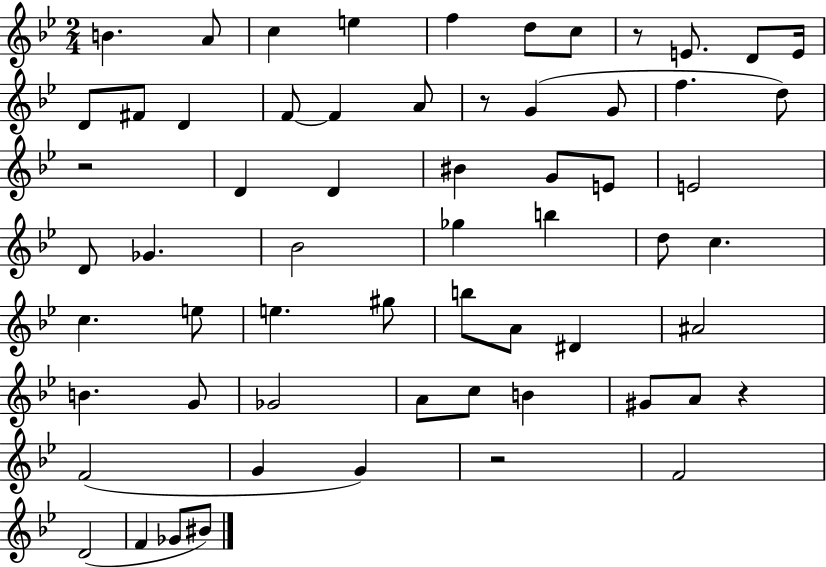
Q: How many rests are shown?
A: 5